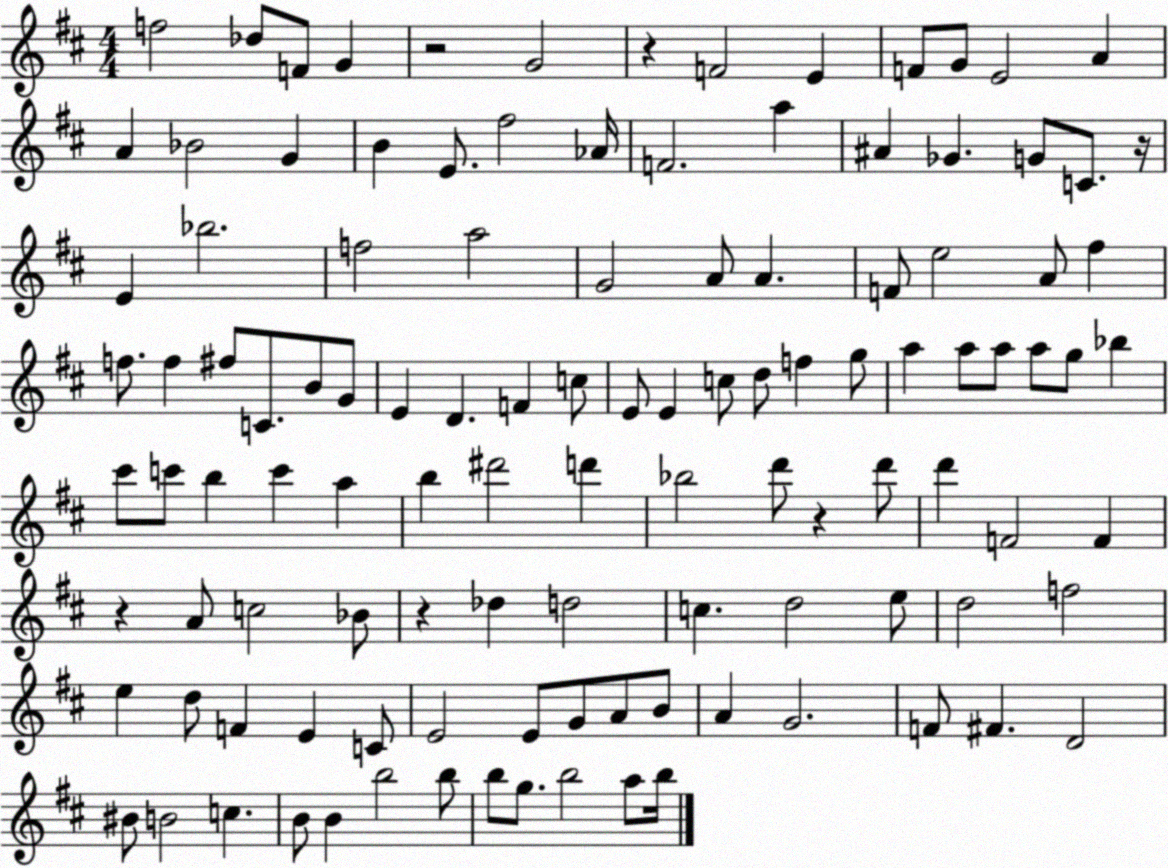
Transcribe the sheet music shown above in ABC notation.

X:1
T:
M:4/4
L:1/8
K:D
=f4 _d =F G2 | z4 G4 | z2 =F4 E2 | =F G E4 A2 |
A2 _B4 G2 | B2 E3/2 f4 _A/2 | =F6 a2 | ^A2 _G3 =G =C3/2 z/2 |
E2 _b6 | =f4 a4 | G4 A A3 | =F e4 A ^f2 |
=f3/2 =f2 ^f =C3/2 B G | E2 D3 =F2 =c | E E2 =c d =f2 g | a2 a a a g _b2 |
c' =c' b2 =c'2 a2 | b2 ^d'4 =d'2 | _b4 d' z2 d' | d'2 =F4 =F2 |
z2 A =c4 _B | z2 _d2 =d4 | =c3 d4 e | d4 =f4 |
e2 d =F2 E2 =C | E4 E G A B | A2 G6 | =F ^F3 D4 |
^B =B4 =c3 | B B2 b4 b | b g3/2 b4 a b/2 |]